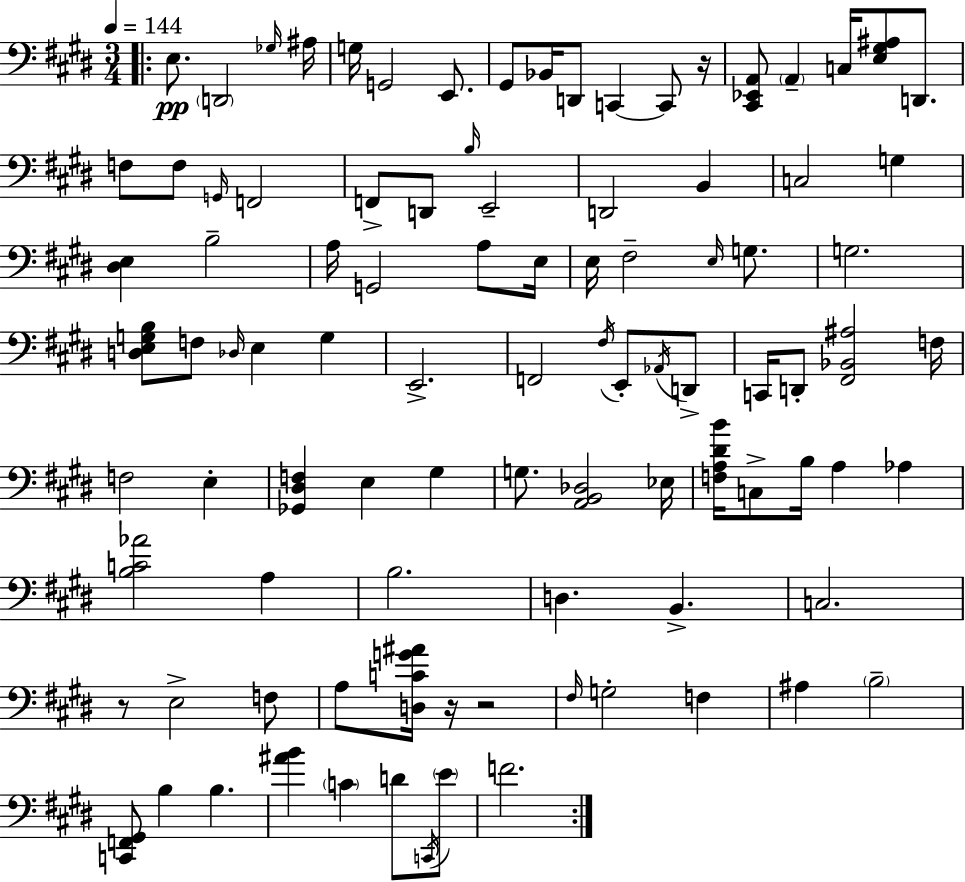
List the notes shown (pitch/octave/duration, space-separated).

E3/e. D2/h {Gb3/s} A#3/s G3/s G2/h E2/e. G#2/e Bb2/s D2/e C2/q C2/e R/s [C#2,Eb2,A2]/e A2/q C3/s [E3,G#3,A#3]/e D2/e. F3/e F3/e {G2/s} F2/h F2/e D2/e {B3/s} E2/h D2/h B2/q C3/h G3/q [D#3,E3]/q B3/h A3/s G2/h A3/e E3/s E3/s F#3/h {E3/s} G3/e. G3/h. [D3,E3,G3,B3]/e F3/e {Db3/s} E3/q G3/q E2/h. F2/h {F#3/s} E2/e {Ab2/s} D2/e C2/s D2/e [F#2,Bb2,A#3]/h F3/s F3/h E3/q [Gb2,D#3,F3]/q E3/q G#3/q G3/e. [A2,B2,Db3]/h Eb3/s [F3,A3,D#4,B4]/s C3/e B3/s A3/q Ab3/q [B3,C4,Ab4]/h A3/q B3/h. D3/q. B2/q. C3/h. R/e E3/h F3/e A3/e [D3,C4,G4,A#4]/s R/s R/h {F#3/s} G3/h F3/q A#3/q B3/h [C2,F2,G#2]/e B3/q B3/q. [A#4,B4]/q C4/q D4/e {C2/s} E4/e F4/h.